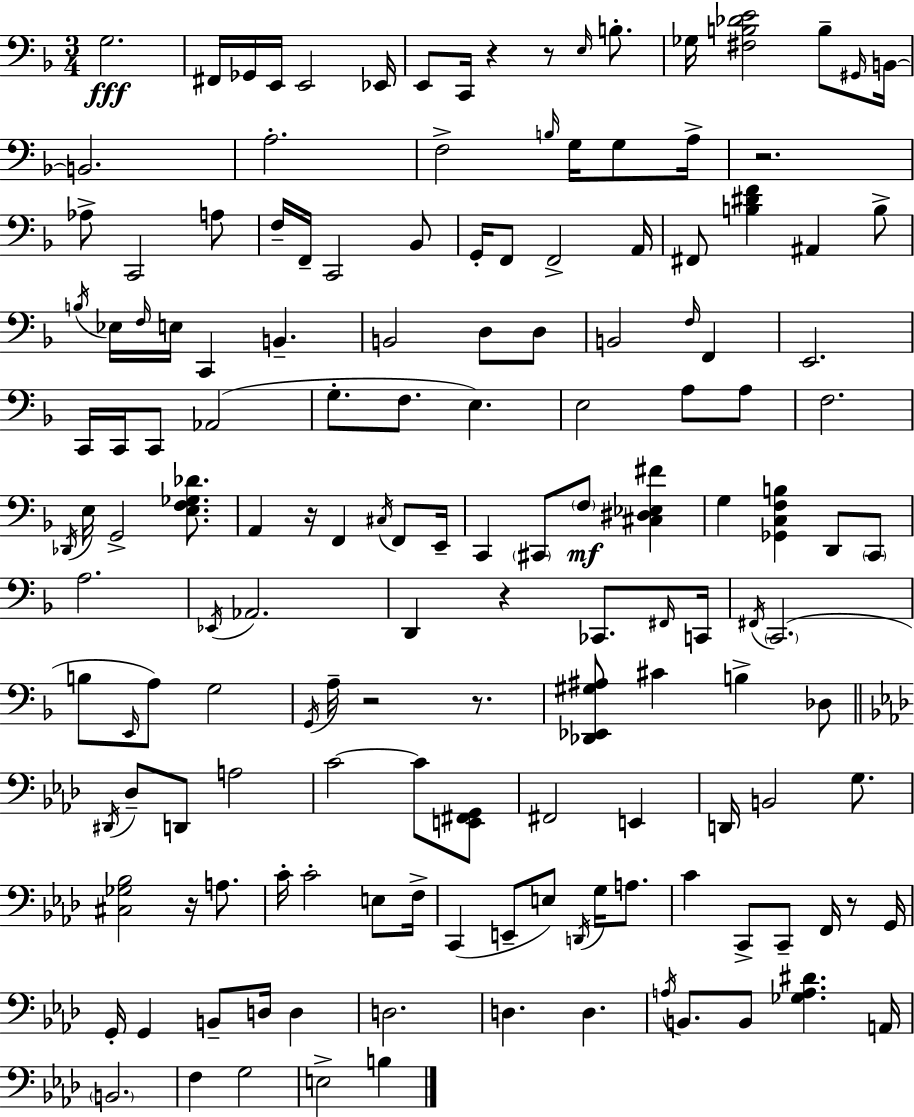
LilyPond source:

{
  \clef bass
  \numericTimeSignature
  \time 3/4
  \key d \minor
  g2.\fff | fis,16 ges,16 e,16 e,2 ees,16 | e,8 c,16 r4 r8 \grace { e16 } b8.-. | ges16 <fis b des' e'>2 b8-- \grace { gis,16 } b,16~ | \break b,2. | a2.-. | f2-> \grace { b16 } g16 g8 a16-> | r2. | \break aes8-> c,2 a8 | f16-- f,16-- c,2 bes,8 | g,16-. f,8 f,2-> a,16 | fis,8 <b dis' f'>4 ais,4 b8-> | \break \acciaccatura { b16 } ees16 \grace { f16 } e16 c,4 b,4.-- | b,2 d8 d8 | b,2 \grace { f16 } f,4 | e,2. | \break c,16 c,16 c,8 aes,2( | g8.-. f8. e4.) | e2 a8 a8 | f2. | \break \acciaccatura { des,16 } e16 g,2-> <e f ges des'>8. | a,4 r16 f,4 \acciaccatura { cis16 } f,8 e,16-- | c,4 \parenthesize cis,8 \parenthesize f8\mf <cis dis ees fis'>4 | g4 <ges, c f b>4 d,8 \parenthesize c,8 | \break a2. | \acciaccatura { ees,16 } aes,2. | d,4 r4 ces,8. \grace { fis,16 } c,16 | \acciaccatura { fis,16 }( \parenthesize c,2. | \break b8 \grace { e,16 } a8) g2 | \acciaccatura { g,16 } a16-- r2 r8. | <des, ees, gis ais>8 cis'4 b4-> des8 | \bar "||" \break \key aes \major \acciaccatura { dis,16 } des8-- d,8 a2 | c'2~ c'8 <e, fis, g,>8 | fis,2 e,4 | d,16 b,2 g8. | \break <cis ges bes>2 r16 a8. | c'16-. c'2-. e8 f16-> | c,4( e,8-- e8) \acciaccatura { d,16 } g16 a8. | c'4 c,8-> c,8-- f,16 r8 g,16 | \break g,16-. g,4 b,8-- d16 d4 | d2. | d4. d4. | \acciaccatura { a16 } b,8. b,8 <ges a dis'>4. a,16 | \break \parenthesize b,2. | f4 g2 | e2-> b4 | \bar "|."
}